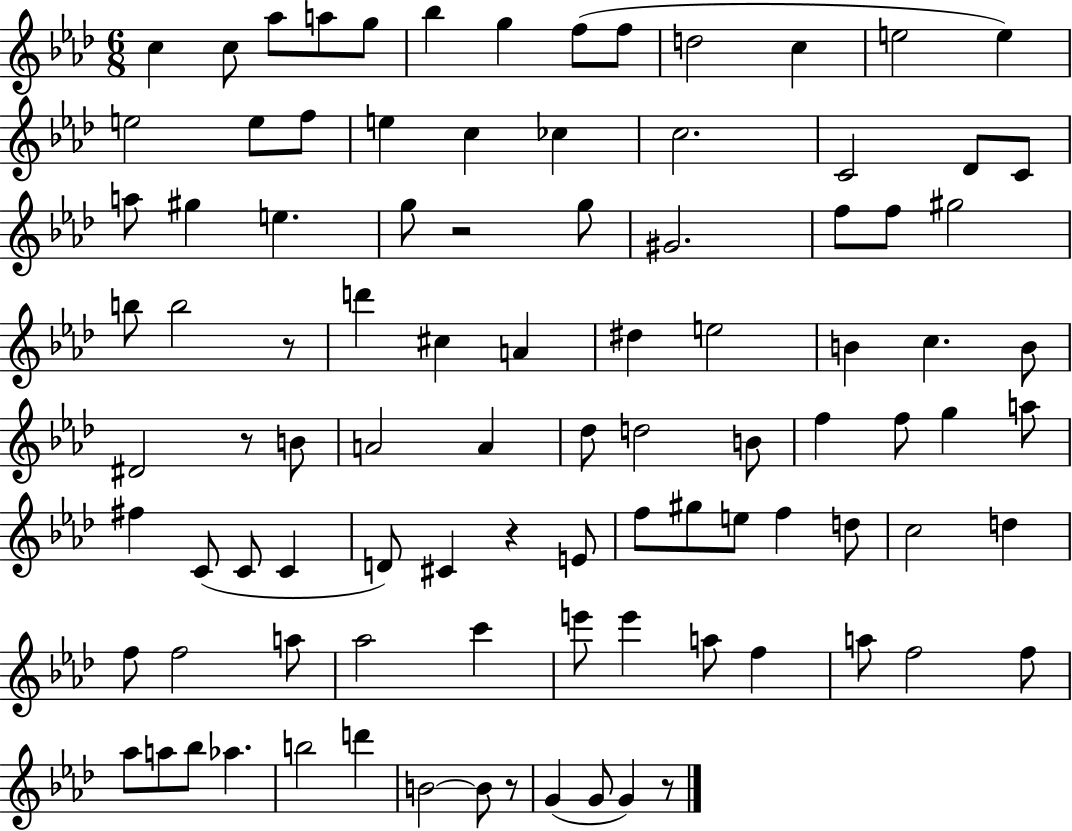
C5/q C5/e Ab5/e A5/e G5/e Bb5/q G5/q F5/e F5/e D5/h C5/q E5/h E5/q E5/h E5/e F5/e E5/q C5/q Cb5/q C5/h. C4/h Db4/e C4/e A5/e G#5/q E5/q. G5/e R/h G5/e G#4/h. F5/e F5/e G#5/h B5/e B5/h R/e D6/q C#5/q A4/q D#5/q E5/h B4/q C5/q. B4/e D#4/h R/e B4/e A4/h A4/q Db5/e D5/h B4/e F5/q F5/e G5/q A5/e F#5/q C4/e C4/e C4/q D4/e C#4/q R/q E4/e F5/e G#5/e E5/e F5/q D5/e C5/h D5/q F5/e F5/h A5/e Ab5/h C6/q E6/e E6/q A5/e F5/q A5/e F5/h F5/e Ab5/e A5/e Bb5/e Ab5/q. B5/h D6/q B4/h B4/e R/e G4/q G4/e G4/q R/e